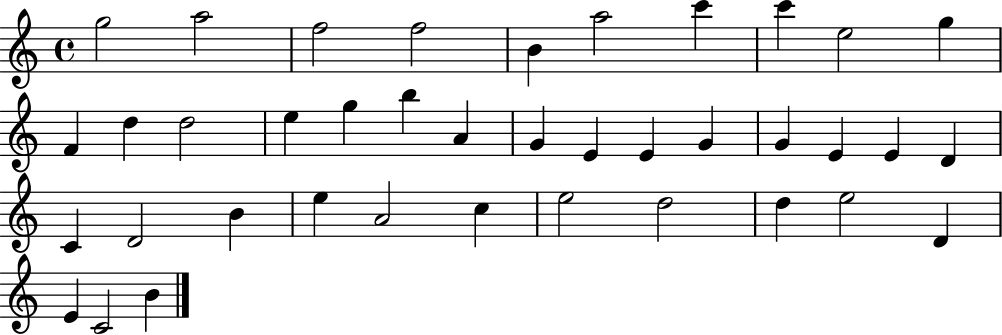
X:1
T:
M:C
L:1/8
K:C
g4 a4 | f4 f4 | B2 a4 c'2 | c'2 e4 g2 |
F2 d2 d4 | e2 g2 b2 A2 | G2 E2 E2 G2 | G2 E2 E2 D2 |
C2 D4 B2 | e2 A4 c2 | e4 d4 | d2 e4 D2 |
E2 C4 B2 |]